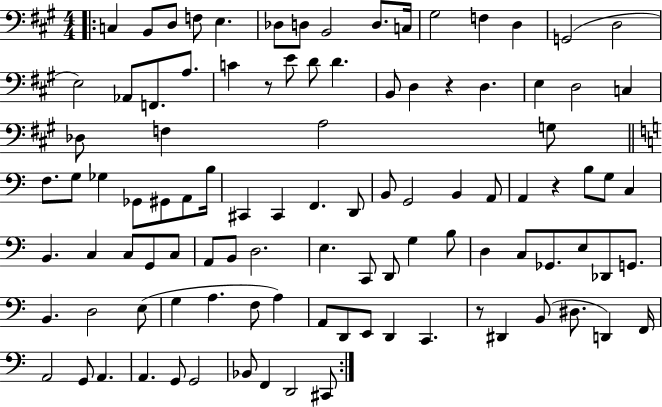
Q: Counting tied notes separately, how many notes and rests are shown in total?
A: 102